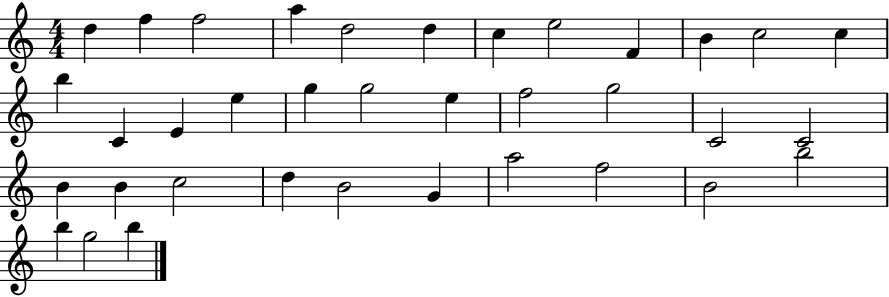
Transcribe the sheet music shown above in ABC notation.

X:1
T:
M:4/4
L:1/8
K:C
d2 f2 f4 | a2 d4 d2 | c2 e4 F2 | B2 c4 c2 |
b2 C2 E2 e2 | g2 g4 e2 | f4 g4 | C4 C4 |
B2 B2 c4 | d2 B4 G2 | a4 f4 | B4 b4 |
b2 g4 b2 |]